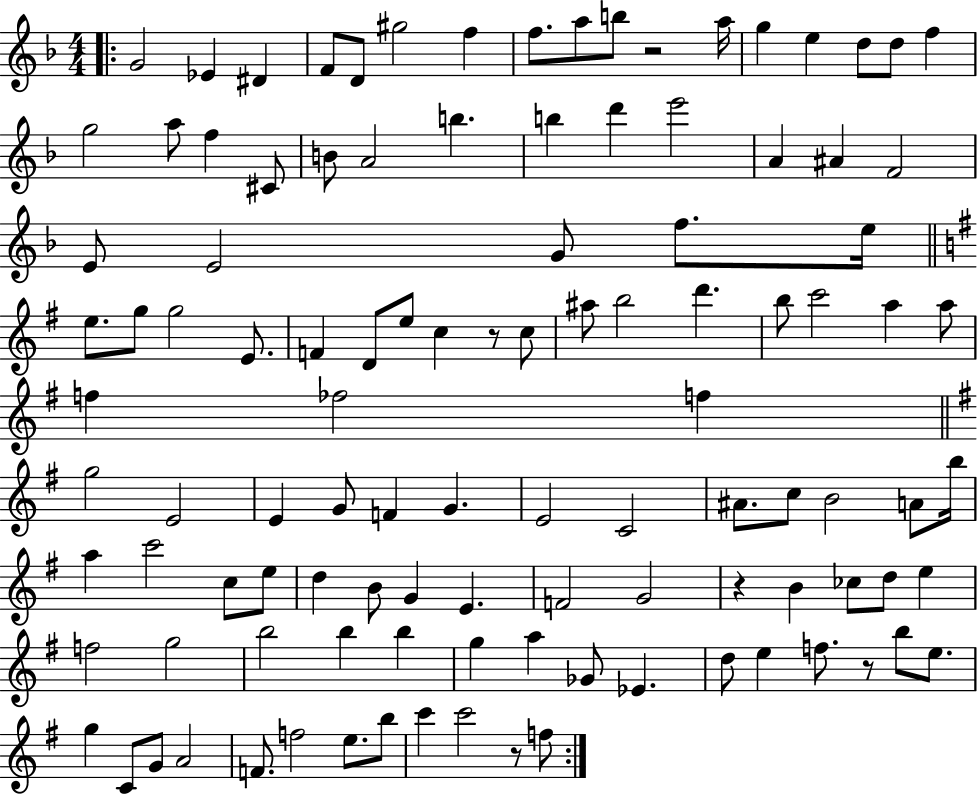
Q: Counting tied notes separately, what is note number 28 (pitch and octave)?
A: A#4